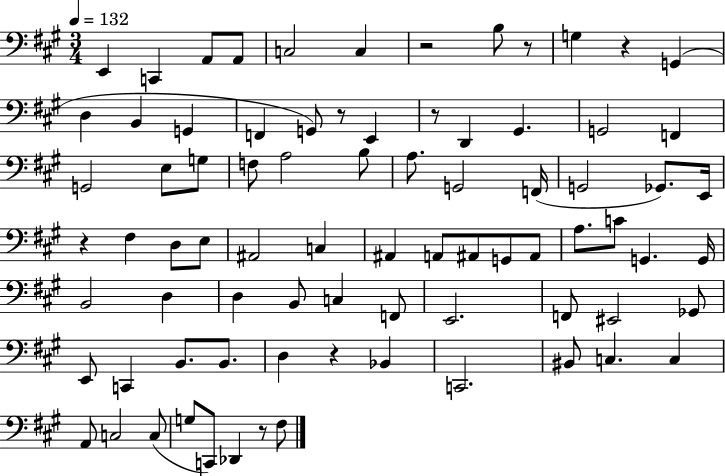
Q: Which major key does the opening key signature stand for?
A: A major